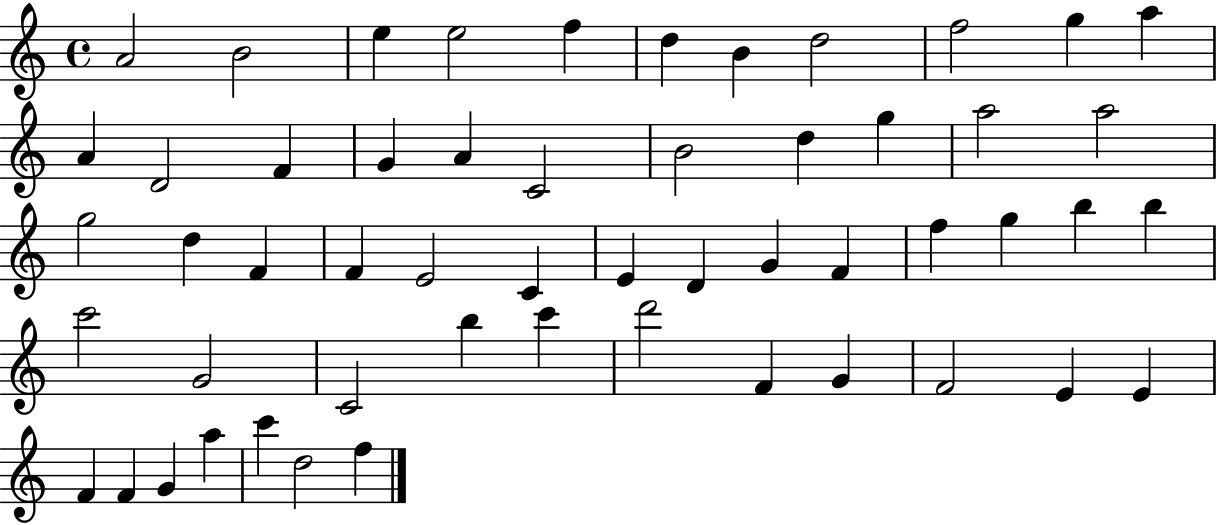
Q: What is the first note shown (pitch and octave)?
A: A4